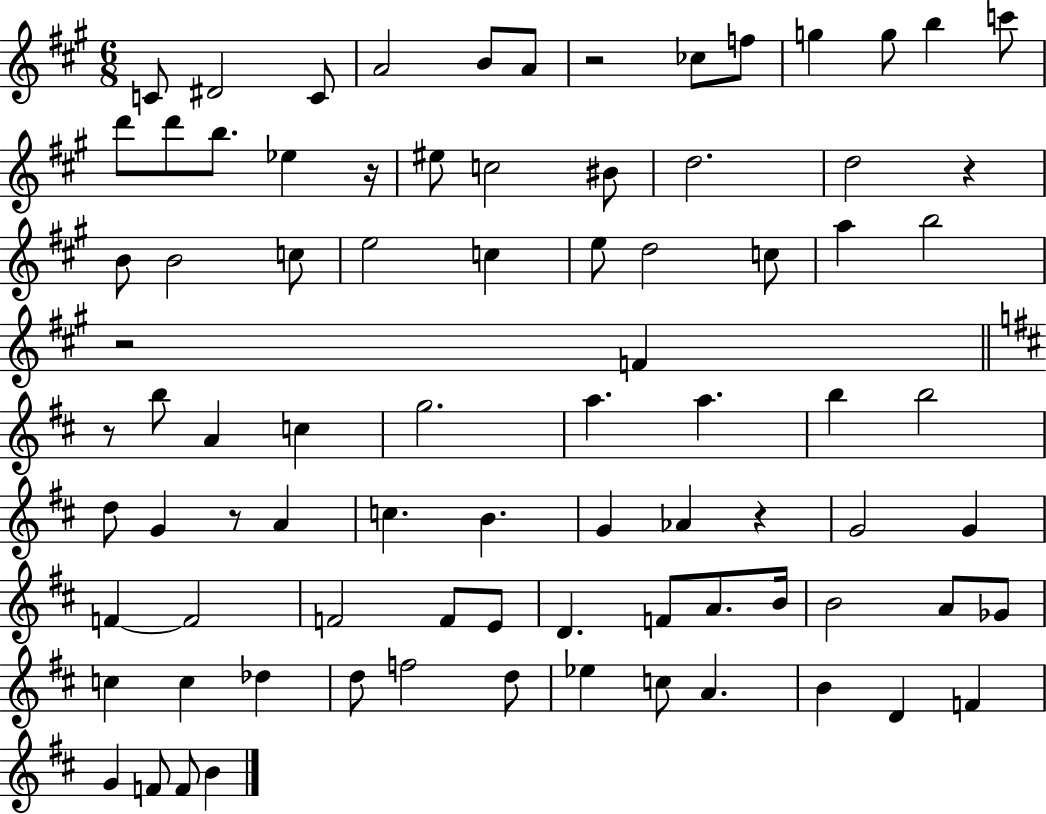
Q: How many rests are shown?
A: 7